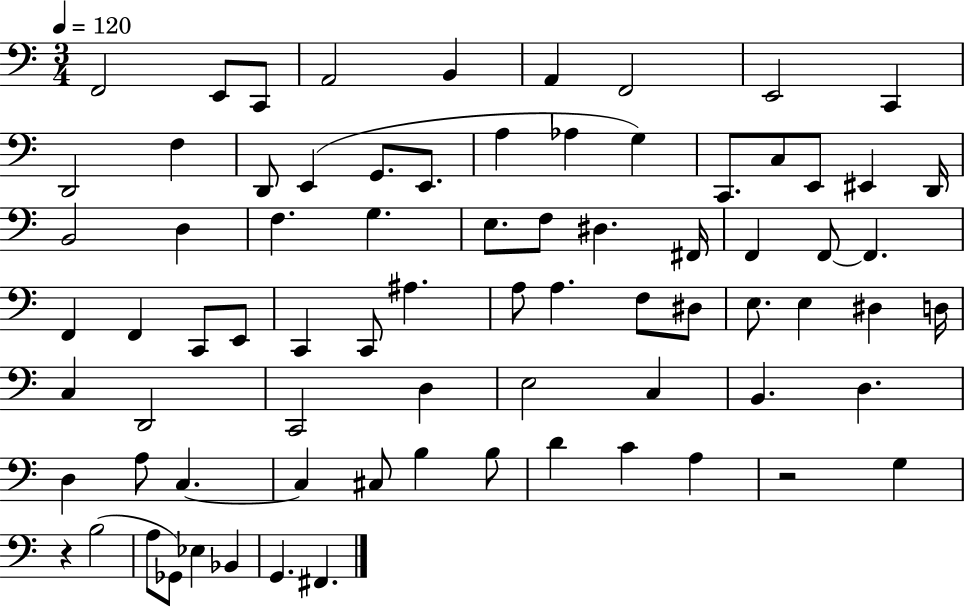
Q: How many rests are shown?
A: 2